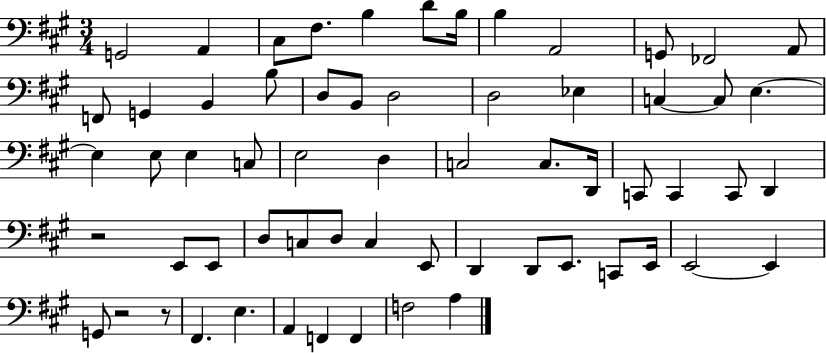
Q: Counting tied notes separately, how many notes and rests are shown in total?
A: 62